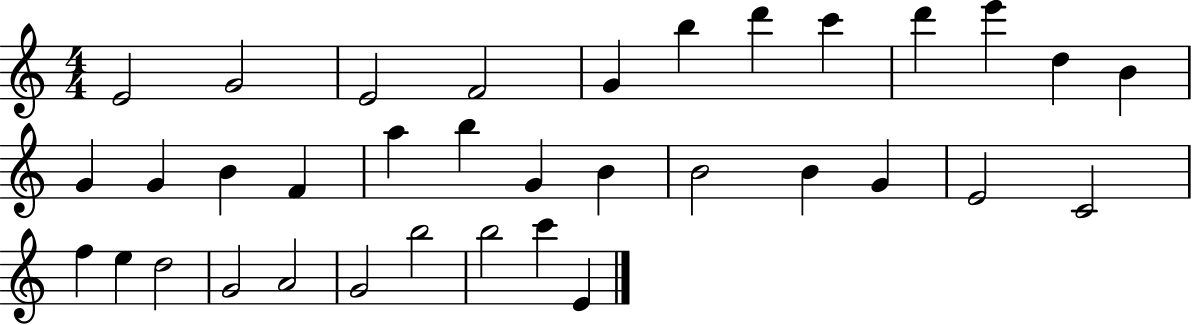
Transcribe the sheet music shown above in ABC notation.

X:1
T:
M:4/4
L:1/8
K:C
E4 G4 | E4 F4 | G2 b2 d'2 c'2 | d'2 e'2 d2 B2 |
G2 G2 B2 F2 | a2 b2 G2 B2 | B4 B2 G2 | E4 C4 |
f2 e2 d4 | G4 A4 | G4 b4 | b4 c'2 E2 |]